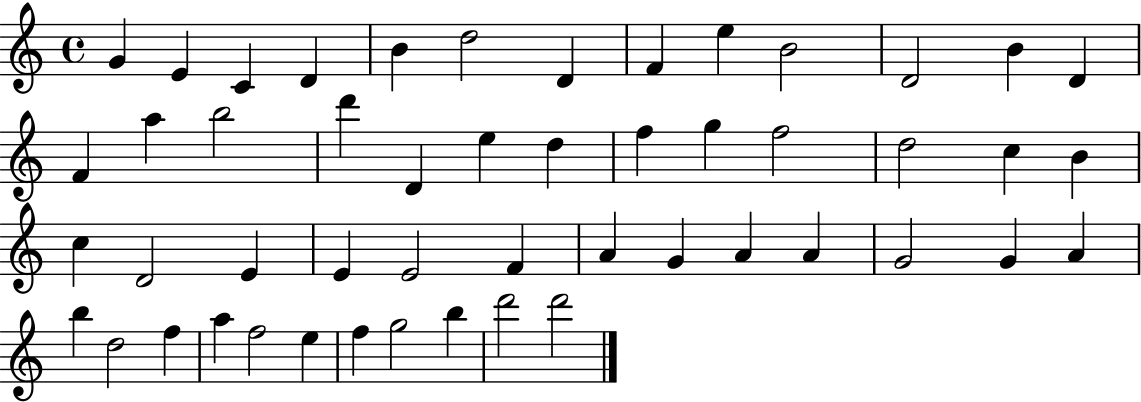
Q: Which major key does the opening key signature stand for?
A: C major